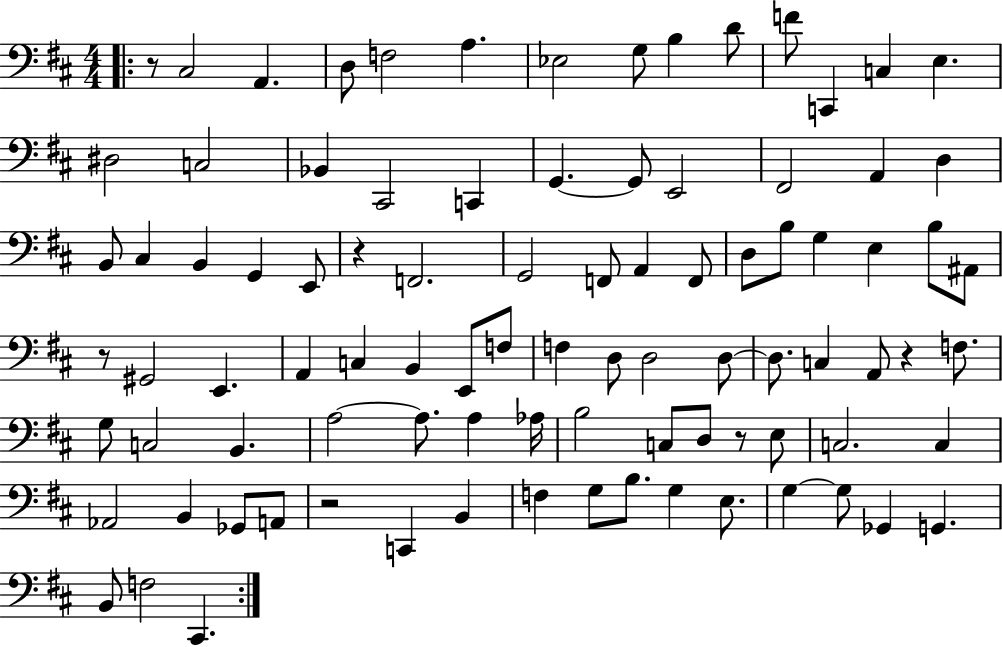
{
  \clef bass
  \numericTimeSignature
  \time 4/4
  \key d \major
  \repeat volta 2 { \bar ".|:" r8 cis2 a,4. | d8 f2 a4. | ees2 g8 b4 d'8 | f'8 c,4 c4 e4. | \break dis2 c2 | bes,4 cis,2 c,4 | g,4.~ g,8 e,2 | fis,2 a,4 d4 | \break b,8 cis4 b,4 g,4 e,8 | r4 f,2. | g,2 f,8 a,4 f,8 | d8 b8 g4 e4 b8 ais,8 | \break r8 gis,2 e,4. | a,4 c4 b,4 e,8 f8 | f4 d8 d2 d8~ | d8. c4 a,8 r4 f8. | \break g8 c2 b,4. | a2~ a8. a4 aes16 | b2 c8 d8 r8 e8 | c2. c4 | \break aes,2 b,4 ges,8 a,8 | r2 c,4 b,4 | f4 g8 b8. g4 e8. | g4~ g8 ges,4 g,4. | \break b,8 f2 cis,4. | }
}